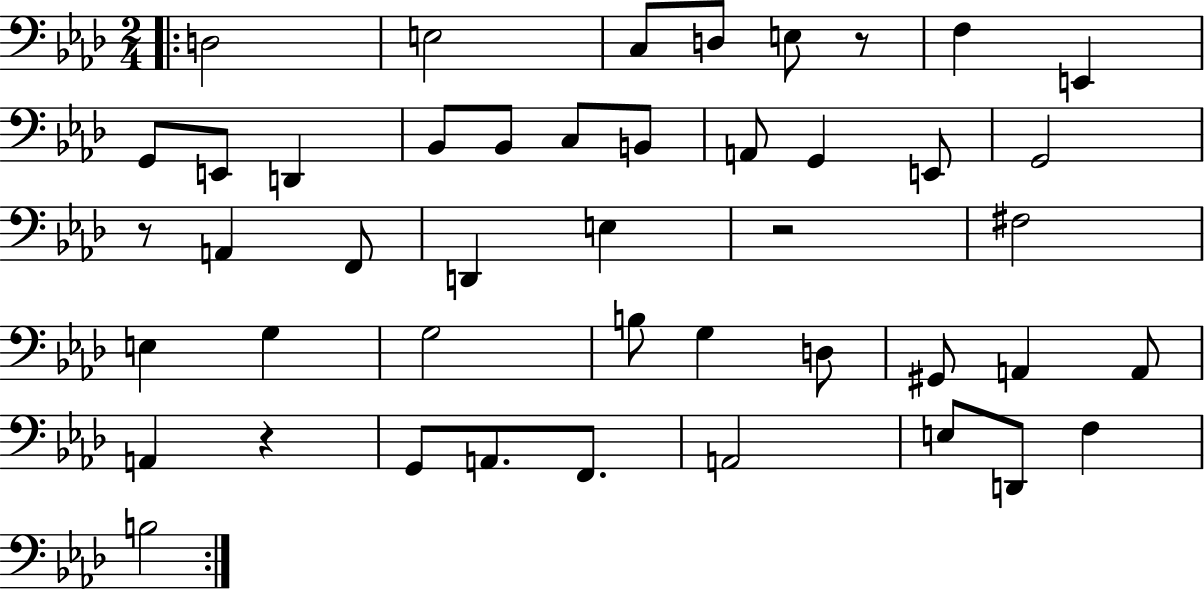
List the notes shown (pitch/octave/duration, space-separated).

D3/h E3/h C3/e D3/e E3/e R/e F3/q E2/q G2/e E2/e D2/q Bb2/e Bb2/e C3/e B2/e A2/e G2/q E2/e G2/h R/e A2/q F2/e D2/q E3/q R/h F#3/h E3/q G3/q G3/h B3/e G3/q D3/e G#2/e A2/q A2/e A2/q R/q G2/e A2/e. F2/e. A2/h E3/e D2/e F3/q B3/h